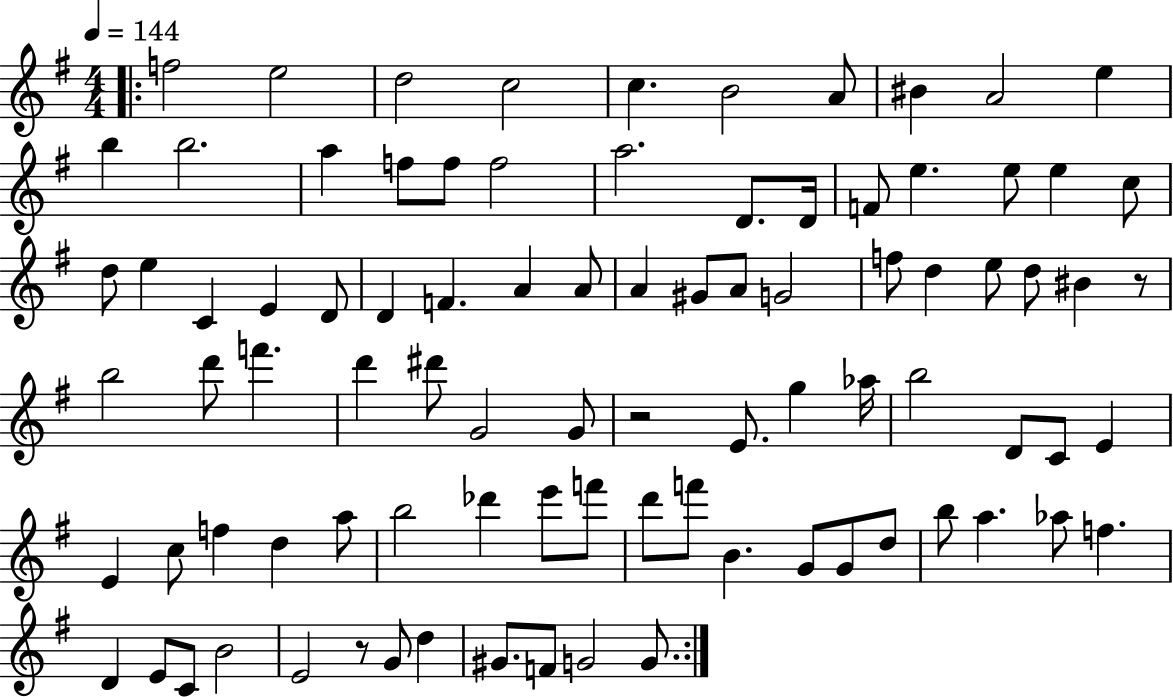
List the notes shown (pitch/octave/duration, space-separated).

F5/h E5/h D5/h C5/h C5/q. B4/h A4/e B#4/q A4/h E5/q B5/q B5/h. A5/q F5/e F5/e F5/h A5/h. D4/e. D4/s F4/e E5/q. E5/e E5/q C5/e D5/e E5/q C4/q E4/q D4/e D4/q F4/q. A4/q A4/e A4/q G#4/e A4/e G4/h F5/e D5/q E5/e D5/e B#4/q R/e B5/h D6/e F6/q. D6/q D#6/e G4/h G4/e R/h E4/e. G5/q Ab5/s B5/h D4/e C4/e E4/q E4/q C5/e F5/q D5/q A5/e B5/h Db6/q E6/e F6/e D6/e F6/e B4/q. G4/e G4/e D5/e B5/e A5/q. Ab5/e F5/q. D4/q E4/e C4/e B4/h E4/h R/e G4/e D5/q G#4/e. F4/e G4/h G4/e.